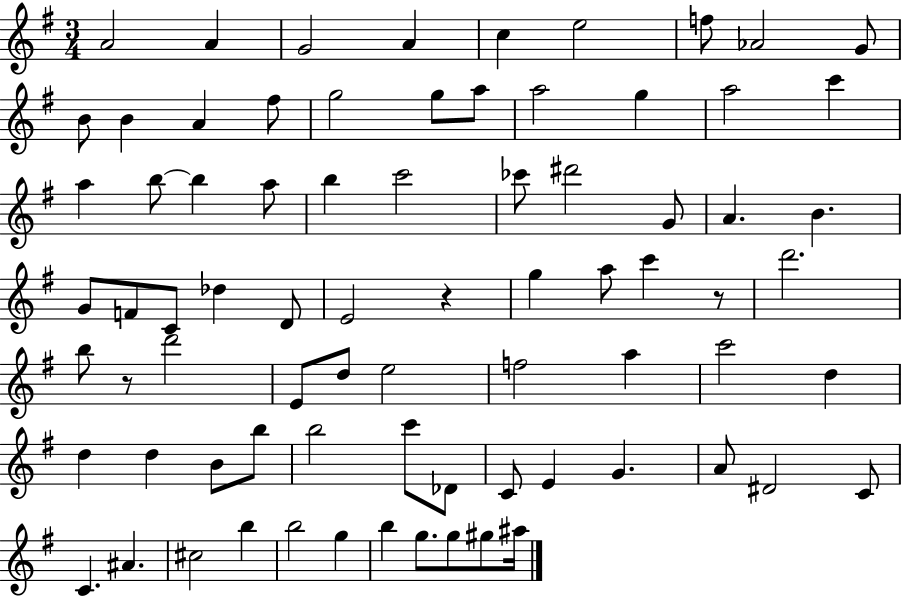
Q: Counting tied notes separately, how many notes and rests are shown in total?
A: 77